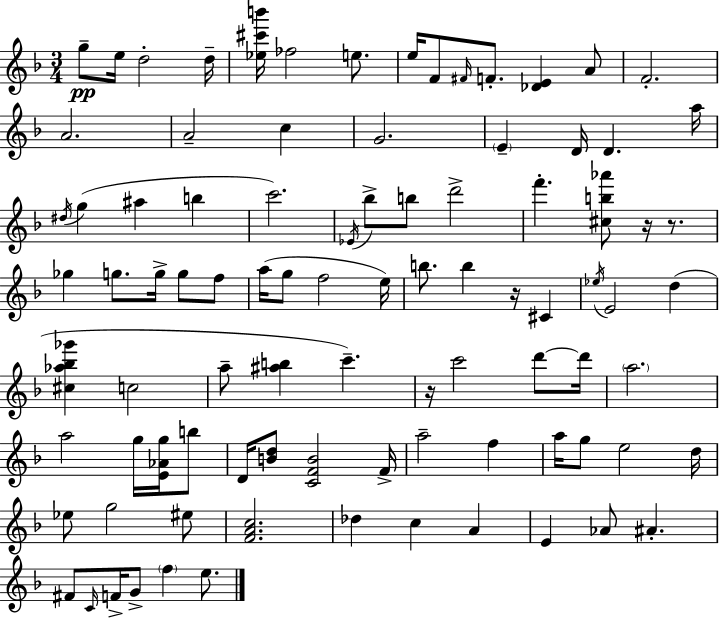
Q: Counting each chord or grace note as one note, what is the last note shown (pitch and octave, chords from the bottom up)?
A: E5